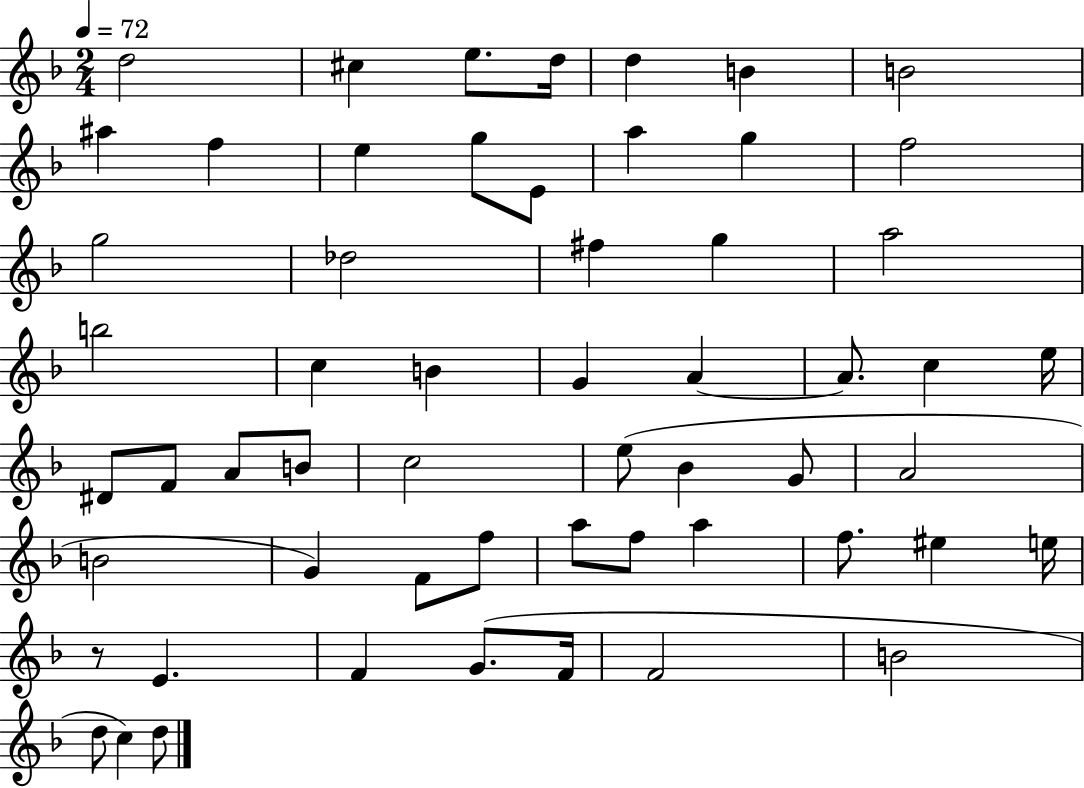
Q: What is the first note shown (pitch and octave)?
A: D5